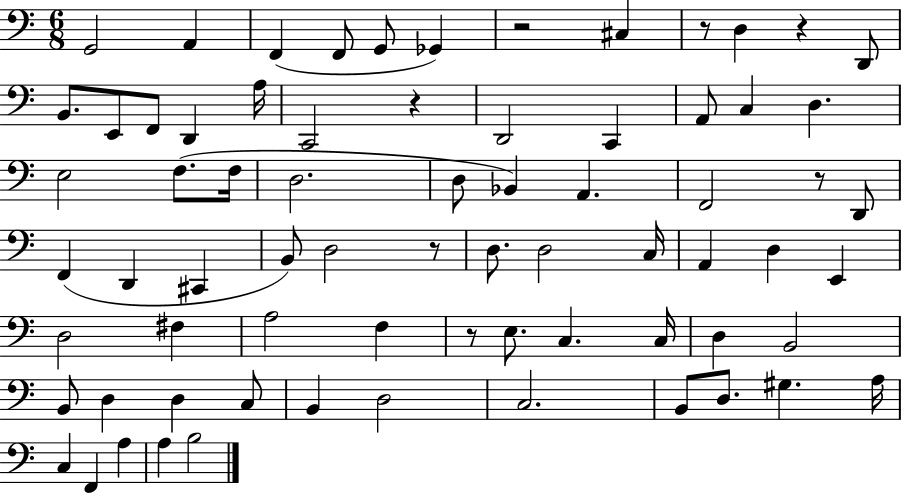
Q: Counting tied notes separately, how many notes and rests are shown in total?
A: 72